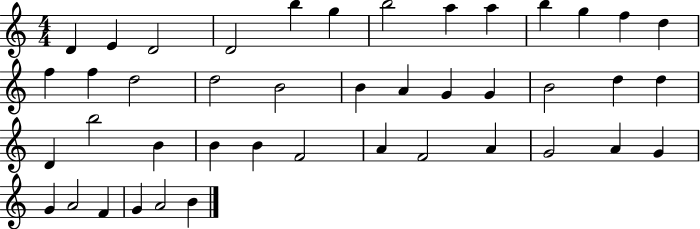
{
  \clef treble
  \numericTimeSignature
  \time 4/4
  \key c \major
  d'4 e'4 d'2 | d'2 b''4 g''4 | b''2 a''4 a''4 | b''4 g''4 f''4 d''4 | \break f''4 f''4 d''2 | d''2 b'2 | b'4 a'4 g'4 g'4 | b'2 d''4 d''4 | \break d'4 b''2 b'4 | b'4 b'4 f'2 | a'4 f'2 a'4 | g'2 a'4 g'4 | \break g'4 a'2 f'4 | g'4 a'2 b'4 | \bar "|."
}